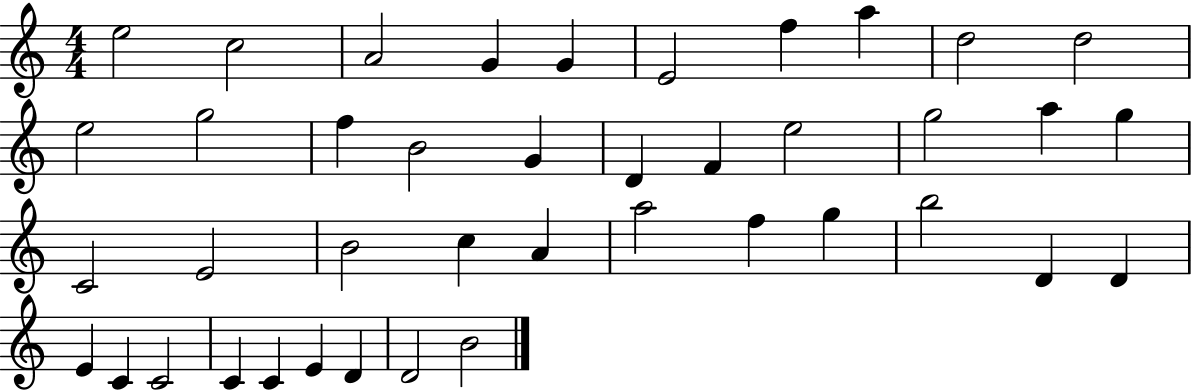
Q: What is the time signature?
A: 4/4